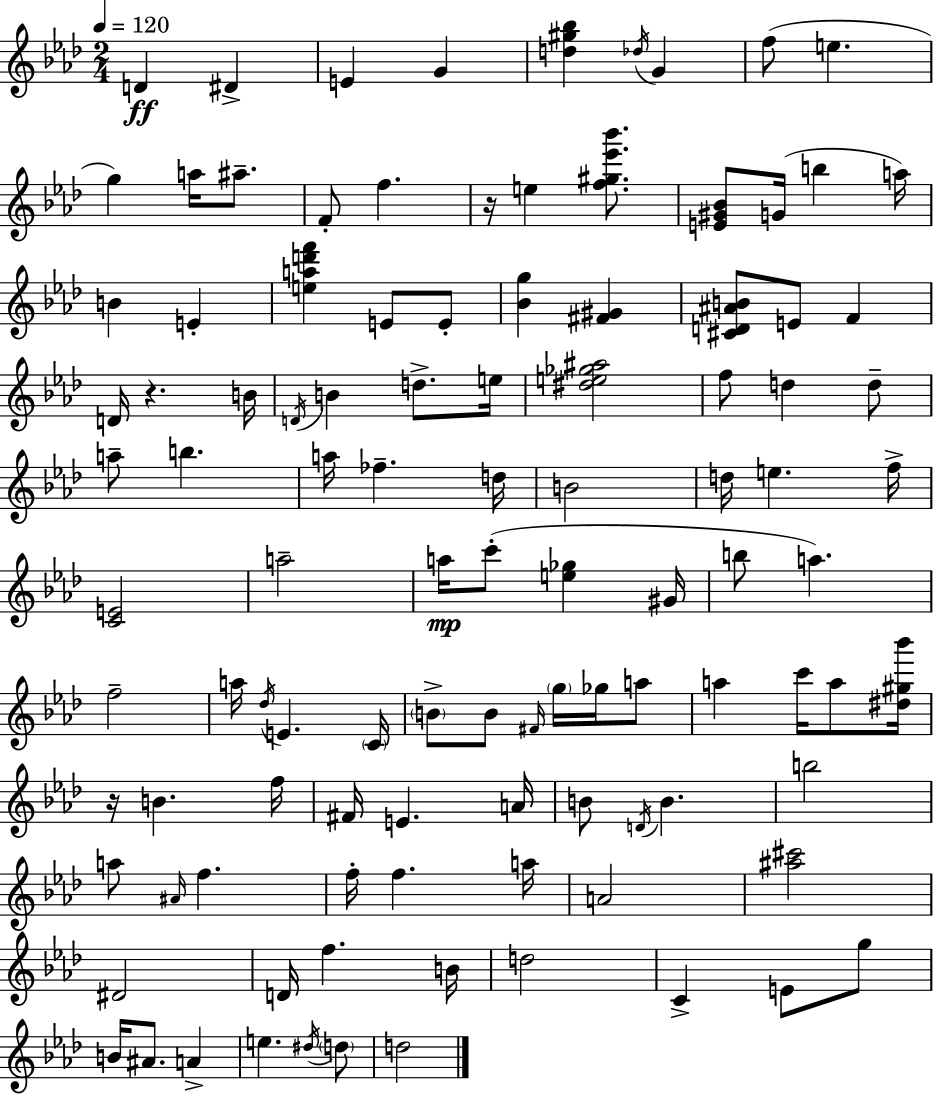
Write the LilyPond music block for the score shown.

{
  \clef treble
  \numericTimeSignature
  \time 2/4
  \key aes \major
  \tempo 4 = 120
  d'4\ff dis'4-> | e'4 g'4 | <d'' gis'' bes''>4 \acciaccatura { des''16 } g'4 | f''8( e''4. | \break g''4) a''16 ais''8.-- | f'8-. f''4. | r16 e''4 <f'' gis'' ees''' bes'''>8. | <e' gis' bes'>8 g'16( b''4 a''16) | \break b'4 e'4-. | <e'' a'' d''' f'''>4 e'8 e'8-. | <bes' g''>4 <fis' gis'>4 | <cis' d' ais' b'>8 e'8 f'4 | \break d'16 r4. b'16 | \acciaccatura { d'16 } b'4 d''8.-> e''16 | <dis'' e'' ges'' ais''>2 | f''8 d''4 d''8-- | \break a''8-- b''4. | a''16 fes''4.-- d''16 | b'2 | d''16 e''4. f''16-> | \break <c' e'>2 | a''2-- | a''16\mp c'''8-.( <e'' ges''>4 gis'16 | b''8 a''4.) | \break f''2-- | a''16 \acciaccatura { des''16 } e'4. \parenthesize c'16 | \parenthesize b'8-> b'8 \grace { fis'16 } \parenthesize g''16 ges''16 a''8 | a''4 c'''16 a''8 <dis'' gis'' bes'''>16 | \break r16 b'4. f''16 | fis'16 e'4. a'16 | b'8 \acciaccatura { d'16 } b'4. | b''2 | \break a''8 \grace { ais'16 } f''4. | f''16-. f''4. a''16 | a'2 | <ais'' cis'''>2 | \break dis'2 | d'16 f''4. b'16 | d''2 | c'4-> e'8 g''8 | \break b'16 ais'8. a'4-> | e''4. \acciaccatura { dis''16 } \parenthesize d''8 | d''2 | \bar "|."
}